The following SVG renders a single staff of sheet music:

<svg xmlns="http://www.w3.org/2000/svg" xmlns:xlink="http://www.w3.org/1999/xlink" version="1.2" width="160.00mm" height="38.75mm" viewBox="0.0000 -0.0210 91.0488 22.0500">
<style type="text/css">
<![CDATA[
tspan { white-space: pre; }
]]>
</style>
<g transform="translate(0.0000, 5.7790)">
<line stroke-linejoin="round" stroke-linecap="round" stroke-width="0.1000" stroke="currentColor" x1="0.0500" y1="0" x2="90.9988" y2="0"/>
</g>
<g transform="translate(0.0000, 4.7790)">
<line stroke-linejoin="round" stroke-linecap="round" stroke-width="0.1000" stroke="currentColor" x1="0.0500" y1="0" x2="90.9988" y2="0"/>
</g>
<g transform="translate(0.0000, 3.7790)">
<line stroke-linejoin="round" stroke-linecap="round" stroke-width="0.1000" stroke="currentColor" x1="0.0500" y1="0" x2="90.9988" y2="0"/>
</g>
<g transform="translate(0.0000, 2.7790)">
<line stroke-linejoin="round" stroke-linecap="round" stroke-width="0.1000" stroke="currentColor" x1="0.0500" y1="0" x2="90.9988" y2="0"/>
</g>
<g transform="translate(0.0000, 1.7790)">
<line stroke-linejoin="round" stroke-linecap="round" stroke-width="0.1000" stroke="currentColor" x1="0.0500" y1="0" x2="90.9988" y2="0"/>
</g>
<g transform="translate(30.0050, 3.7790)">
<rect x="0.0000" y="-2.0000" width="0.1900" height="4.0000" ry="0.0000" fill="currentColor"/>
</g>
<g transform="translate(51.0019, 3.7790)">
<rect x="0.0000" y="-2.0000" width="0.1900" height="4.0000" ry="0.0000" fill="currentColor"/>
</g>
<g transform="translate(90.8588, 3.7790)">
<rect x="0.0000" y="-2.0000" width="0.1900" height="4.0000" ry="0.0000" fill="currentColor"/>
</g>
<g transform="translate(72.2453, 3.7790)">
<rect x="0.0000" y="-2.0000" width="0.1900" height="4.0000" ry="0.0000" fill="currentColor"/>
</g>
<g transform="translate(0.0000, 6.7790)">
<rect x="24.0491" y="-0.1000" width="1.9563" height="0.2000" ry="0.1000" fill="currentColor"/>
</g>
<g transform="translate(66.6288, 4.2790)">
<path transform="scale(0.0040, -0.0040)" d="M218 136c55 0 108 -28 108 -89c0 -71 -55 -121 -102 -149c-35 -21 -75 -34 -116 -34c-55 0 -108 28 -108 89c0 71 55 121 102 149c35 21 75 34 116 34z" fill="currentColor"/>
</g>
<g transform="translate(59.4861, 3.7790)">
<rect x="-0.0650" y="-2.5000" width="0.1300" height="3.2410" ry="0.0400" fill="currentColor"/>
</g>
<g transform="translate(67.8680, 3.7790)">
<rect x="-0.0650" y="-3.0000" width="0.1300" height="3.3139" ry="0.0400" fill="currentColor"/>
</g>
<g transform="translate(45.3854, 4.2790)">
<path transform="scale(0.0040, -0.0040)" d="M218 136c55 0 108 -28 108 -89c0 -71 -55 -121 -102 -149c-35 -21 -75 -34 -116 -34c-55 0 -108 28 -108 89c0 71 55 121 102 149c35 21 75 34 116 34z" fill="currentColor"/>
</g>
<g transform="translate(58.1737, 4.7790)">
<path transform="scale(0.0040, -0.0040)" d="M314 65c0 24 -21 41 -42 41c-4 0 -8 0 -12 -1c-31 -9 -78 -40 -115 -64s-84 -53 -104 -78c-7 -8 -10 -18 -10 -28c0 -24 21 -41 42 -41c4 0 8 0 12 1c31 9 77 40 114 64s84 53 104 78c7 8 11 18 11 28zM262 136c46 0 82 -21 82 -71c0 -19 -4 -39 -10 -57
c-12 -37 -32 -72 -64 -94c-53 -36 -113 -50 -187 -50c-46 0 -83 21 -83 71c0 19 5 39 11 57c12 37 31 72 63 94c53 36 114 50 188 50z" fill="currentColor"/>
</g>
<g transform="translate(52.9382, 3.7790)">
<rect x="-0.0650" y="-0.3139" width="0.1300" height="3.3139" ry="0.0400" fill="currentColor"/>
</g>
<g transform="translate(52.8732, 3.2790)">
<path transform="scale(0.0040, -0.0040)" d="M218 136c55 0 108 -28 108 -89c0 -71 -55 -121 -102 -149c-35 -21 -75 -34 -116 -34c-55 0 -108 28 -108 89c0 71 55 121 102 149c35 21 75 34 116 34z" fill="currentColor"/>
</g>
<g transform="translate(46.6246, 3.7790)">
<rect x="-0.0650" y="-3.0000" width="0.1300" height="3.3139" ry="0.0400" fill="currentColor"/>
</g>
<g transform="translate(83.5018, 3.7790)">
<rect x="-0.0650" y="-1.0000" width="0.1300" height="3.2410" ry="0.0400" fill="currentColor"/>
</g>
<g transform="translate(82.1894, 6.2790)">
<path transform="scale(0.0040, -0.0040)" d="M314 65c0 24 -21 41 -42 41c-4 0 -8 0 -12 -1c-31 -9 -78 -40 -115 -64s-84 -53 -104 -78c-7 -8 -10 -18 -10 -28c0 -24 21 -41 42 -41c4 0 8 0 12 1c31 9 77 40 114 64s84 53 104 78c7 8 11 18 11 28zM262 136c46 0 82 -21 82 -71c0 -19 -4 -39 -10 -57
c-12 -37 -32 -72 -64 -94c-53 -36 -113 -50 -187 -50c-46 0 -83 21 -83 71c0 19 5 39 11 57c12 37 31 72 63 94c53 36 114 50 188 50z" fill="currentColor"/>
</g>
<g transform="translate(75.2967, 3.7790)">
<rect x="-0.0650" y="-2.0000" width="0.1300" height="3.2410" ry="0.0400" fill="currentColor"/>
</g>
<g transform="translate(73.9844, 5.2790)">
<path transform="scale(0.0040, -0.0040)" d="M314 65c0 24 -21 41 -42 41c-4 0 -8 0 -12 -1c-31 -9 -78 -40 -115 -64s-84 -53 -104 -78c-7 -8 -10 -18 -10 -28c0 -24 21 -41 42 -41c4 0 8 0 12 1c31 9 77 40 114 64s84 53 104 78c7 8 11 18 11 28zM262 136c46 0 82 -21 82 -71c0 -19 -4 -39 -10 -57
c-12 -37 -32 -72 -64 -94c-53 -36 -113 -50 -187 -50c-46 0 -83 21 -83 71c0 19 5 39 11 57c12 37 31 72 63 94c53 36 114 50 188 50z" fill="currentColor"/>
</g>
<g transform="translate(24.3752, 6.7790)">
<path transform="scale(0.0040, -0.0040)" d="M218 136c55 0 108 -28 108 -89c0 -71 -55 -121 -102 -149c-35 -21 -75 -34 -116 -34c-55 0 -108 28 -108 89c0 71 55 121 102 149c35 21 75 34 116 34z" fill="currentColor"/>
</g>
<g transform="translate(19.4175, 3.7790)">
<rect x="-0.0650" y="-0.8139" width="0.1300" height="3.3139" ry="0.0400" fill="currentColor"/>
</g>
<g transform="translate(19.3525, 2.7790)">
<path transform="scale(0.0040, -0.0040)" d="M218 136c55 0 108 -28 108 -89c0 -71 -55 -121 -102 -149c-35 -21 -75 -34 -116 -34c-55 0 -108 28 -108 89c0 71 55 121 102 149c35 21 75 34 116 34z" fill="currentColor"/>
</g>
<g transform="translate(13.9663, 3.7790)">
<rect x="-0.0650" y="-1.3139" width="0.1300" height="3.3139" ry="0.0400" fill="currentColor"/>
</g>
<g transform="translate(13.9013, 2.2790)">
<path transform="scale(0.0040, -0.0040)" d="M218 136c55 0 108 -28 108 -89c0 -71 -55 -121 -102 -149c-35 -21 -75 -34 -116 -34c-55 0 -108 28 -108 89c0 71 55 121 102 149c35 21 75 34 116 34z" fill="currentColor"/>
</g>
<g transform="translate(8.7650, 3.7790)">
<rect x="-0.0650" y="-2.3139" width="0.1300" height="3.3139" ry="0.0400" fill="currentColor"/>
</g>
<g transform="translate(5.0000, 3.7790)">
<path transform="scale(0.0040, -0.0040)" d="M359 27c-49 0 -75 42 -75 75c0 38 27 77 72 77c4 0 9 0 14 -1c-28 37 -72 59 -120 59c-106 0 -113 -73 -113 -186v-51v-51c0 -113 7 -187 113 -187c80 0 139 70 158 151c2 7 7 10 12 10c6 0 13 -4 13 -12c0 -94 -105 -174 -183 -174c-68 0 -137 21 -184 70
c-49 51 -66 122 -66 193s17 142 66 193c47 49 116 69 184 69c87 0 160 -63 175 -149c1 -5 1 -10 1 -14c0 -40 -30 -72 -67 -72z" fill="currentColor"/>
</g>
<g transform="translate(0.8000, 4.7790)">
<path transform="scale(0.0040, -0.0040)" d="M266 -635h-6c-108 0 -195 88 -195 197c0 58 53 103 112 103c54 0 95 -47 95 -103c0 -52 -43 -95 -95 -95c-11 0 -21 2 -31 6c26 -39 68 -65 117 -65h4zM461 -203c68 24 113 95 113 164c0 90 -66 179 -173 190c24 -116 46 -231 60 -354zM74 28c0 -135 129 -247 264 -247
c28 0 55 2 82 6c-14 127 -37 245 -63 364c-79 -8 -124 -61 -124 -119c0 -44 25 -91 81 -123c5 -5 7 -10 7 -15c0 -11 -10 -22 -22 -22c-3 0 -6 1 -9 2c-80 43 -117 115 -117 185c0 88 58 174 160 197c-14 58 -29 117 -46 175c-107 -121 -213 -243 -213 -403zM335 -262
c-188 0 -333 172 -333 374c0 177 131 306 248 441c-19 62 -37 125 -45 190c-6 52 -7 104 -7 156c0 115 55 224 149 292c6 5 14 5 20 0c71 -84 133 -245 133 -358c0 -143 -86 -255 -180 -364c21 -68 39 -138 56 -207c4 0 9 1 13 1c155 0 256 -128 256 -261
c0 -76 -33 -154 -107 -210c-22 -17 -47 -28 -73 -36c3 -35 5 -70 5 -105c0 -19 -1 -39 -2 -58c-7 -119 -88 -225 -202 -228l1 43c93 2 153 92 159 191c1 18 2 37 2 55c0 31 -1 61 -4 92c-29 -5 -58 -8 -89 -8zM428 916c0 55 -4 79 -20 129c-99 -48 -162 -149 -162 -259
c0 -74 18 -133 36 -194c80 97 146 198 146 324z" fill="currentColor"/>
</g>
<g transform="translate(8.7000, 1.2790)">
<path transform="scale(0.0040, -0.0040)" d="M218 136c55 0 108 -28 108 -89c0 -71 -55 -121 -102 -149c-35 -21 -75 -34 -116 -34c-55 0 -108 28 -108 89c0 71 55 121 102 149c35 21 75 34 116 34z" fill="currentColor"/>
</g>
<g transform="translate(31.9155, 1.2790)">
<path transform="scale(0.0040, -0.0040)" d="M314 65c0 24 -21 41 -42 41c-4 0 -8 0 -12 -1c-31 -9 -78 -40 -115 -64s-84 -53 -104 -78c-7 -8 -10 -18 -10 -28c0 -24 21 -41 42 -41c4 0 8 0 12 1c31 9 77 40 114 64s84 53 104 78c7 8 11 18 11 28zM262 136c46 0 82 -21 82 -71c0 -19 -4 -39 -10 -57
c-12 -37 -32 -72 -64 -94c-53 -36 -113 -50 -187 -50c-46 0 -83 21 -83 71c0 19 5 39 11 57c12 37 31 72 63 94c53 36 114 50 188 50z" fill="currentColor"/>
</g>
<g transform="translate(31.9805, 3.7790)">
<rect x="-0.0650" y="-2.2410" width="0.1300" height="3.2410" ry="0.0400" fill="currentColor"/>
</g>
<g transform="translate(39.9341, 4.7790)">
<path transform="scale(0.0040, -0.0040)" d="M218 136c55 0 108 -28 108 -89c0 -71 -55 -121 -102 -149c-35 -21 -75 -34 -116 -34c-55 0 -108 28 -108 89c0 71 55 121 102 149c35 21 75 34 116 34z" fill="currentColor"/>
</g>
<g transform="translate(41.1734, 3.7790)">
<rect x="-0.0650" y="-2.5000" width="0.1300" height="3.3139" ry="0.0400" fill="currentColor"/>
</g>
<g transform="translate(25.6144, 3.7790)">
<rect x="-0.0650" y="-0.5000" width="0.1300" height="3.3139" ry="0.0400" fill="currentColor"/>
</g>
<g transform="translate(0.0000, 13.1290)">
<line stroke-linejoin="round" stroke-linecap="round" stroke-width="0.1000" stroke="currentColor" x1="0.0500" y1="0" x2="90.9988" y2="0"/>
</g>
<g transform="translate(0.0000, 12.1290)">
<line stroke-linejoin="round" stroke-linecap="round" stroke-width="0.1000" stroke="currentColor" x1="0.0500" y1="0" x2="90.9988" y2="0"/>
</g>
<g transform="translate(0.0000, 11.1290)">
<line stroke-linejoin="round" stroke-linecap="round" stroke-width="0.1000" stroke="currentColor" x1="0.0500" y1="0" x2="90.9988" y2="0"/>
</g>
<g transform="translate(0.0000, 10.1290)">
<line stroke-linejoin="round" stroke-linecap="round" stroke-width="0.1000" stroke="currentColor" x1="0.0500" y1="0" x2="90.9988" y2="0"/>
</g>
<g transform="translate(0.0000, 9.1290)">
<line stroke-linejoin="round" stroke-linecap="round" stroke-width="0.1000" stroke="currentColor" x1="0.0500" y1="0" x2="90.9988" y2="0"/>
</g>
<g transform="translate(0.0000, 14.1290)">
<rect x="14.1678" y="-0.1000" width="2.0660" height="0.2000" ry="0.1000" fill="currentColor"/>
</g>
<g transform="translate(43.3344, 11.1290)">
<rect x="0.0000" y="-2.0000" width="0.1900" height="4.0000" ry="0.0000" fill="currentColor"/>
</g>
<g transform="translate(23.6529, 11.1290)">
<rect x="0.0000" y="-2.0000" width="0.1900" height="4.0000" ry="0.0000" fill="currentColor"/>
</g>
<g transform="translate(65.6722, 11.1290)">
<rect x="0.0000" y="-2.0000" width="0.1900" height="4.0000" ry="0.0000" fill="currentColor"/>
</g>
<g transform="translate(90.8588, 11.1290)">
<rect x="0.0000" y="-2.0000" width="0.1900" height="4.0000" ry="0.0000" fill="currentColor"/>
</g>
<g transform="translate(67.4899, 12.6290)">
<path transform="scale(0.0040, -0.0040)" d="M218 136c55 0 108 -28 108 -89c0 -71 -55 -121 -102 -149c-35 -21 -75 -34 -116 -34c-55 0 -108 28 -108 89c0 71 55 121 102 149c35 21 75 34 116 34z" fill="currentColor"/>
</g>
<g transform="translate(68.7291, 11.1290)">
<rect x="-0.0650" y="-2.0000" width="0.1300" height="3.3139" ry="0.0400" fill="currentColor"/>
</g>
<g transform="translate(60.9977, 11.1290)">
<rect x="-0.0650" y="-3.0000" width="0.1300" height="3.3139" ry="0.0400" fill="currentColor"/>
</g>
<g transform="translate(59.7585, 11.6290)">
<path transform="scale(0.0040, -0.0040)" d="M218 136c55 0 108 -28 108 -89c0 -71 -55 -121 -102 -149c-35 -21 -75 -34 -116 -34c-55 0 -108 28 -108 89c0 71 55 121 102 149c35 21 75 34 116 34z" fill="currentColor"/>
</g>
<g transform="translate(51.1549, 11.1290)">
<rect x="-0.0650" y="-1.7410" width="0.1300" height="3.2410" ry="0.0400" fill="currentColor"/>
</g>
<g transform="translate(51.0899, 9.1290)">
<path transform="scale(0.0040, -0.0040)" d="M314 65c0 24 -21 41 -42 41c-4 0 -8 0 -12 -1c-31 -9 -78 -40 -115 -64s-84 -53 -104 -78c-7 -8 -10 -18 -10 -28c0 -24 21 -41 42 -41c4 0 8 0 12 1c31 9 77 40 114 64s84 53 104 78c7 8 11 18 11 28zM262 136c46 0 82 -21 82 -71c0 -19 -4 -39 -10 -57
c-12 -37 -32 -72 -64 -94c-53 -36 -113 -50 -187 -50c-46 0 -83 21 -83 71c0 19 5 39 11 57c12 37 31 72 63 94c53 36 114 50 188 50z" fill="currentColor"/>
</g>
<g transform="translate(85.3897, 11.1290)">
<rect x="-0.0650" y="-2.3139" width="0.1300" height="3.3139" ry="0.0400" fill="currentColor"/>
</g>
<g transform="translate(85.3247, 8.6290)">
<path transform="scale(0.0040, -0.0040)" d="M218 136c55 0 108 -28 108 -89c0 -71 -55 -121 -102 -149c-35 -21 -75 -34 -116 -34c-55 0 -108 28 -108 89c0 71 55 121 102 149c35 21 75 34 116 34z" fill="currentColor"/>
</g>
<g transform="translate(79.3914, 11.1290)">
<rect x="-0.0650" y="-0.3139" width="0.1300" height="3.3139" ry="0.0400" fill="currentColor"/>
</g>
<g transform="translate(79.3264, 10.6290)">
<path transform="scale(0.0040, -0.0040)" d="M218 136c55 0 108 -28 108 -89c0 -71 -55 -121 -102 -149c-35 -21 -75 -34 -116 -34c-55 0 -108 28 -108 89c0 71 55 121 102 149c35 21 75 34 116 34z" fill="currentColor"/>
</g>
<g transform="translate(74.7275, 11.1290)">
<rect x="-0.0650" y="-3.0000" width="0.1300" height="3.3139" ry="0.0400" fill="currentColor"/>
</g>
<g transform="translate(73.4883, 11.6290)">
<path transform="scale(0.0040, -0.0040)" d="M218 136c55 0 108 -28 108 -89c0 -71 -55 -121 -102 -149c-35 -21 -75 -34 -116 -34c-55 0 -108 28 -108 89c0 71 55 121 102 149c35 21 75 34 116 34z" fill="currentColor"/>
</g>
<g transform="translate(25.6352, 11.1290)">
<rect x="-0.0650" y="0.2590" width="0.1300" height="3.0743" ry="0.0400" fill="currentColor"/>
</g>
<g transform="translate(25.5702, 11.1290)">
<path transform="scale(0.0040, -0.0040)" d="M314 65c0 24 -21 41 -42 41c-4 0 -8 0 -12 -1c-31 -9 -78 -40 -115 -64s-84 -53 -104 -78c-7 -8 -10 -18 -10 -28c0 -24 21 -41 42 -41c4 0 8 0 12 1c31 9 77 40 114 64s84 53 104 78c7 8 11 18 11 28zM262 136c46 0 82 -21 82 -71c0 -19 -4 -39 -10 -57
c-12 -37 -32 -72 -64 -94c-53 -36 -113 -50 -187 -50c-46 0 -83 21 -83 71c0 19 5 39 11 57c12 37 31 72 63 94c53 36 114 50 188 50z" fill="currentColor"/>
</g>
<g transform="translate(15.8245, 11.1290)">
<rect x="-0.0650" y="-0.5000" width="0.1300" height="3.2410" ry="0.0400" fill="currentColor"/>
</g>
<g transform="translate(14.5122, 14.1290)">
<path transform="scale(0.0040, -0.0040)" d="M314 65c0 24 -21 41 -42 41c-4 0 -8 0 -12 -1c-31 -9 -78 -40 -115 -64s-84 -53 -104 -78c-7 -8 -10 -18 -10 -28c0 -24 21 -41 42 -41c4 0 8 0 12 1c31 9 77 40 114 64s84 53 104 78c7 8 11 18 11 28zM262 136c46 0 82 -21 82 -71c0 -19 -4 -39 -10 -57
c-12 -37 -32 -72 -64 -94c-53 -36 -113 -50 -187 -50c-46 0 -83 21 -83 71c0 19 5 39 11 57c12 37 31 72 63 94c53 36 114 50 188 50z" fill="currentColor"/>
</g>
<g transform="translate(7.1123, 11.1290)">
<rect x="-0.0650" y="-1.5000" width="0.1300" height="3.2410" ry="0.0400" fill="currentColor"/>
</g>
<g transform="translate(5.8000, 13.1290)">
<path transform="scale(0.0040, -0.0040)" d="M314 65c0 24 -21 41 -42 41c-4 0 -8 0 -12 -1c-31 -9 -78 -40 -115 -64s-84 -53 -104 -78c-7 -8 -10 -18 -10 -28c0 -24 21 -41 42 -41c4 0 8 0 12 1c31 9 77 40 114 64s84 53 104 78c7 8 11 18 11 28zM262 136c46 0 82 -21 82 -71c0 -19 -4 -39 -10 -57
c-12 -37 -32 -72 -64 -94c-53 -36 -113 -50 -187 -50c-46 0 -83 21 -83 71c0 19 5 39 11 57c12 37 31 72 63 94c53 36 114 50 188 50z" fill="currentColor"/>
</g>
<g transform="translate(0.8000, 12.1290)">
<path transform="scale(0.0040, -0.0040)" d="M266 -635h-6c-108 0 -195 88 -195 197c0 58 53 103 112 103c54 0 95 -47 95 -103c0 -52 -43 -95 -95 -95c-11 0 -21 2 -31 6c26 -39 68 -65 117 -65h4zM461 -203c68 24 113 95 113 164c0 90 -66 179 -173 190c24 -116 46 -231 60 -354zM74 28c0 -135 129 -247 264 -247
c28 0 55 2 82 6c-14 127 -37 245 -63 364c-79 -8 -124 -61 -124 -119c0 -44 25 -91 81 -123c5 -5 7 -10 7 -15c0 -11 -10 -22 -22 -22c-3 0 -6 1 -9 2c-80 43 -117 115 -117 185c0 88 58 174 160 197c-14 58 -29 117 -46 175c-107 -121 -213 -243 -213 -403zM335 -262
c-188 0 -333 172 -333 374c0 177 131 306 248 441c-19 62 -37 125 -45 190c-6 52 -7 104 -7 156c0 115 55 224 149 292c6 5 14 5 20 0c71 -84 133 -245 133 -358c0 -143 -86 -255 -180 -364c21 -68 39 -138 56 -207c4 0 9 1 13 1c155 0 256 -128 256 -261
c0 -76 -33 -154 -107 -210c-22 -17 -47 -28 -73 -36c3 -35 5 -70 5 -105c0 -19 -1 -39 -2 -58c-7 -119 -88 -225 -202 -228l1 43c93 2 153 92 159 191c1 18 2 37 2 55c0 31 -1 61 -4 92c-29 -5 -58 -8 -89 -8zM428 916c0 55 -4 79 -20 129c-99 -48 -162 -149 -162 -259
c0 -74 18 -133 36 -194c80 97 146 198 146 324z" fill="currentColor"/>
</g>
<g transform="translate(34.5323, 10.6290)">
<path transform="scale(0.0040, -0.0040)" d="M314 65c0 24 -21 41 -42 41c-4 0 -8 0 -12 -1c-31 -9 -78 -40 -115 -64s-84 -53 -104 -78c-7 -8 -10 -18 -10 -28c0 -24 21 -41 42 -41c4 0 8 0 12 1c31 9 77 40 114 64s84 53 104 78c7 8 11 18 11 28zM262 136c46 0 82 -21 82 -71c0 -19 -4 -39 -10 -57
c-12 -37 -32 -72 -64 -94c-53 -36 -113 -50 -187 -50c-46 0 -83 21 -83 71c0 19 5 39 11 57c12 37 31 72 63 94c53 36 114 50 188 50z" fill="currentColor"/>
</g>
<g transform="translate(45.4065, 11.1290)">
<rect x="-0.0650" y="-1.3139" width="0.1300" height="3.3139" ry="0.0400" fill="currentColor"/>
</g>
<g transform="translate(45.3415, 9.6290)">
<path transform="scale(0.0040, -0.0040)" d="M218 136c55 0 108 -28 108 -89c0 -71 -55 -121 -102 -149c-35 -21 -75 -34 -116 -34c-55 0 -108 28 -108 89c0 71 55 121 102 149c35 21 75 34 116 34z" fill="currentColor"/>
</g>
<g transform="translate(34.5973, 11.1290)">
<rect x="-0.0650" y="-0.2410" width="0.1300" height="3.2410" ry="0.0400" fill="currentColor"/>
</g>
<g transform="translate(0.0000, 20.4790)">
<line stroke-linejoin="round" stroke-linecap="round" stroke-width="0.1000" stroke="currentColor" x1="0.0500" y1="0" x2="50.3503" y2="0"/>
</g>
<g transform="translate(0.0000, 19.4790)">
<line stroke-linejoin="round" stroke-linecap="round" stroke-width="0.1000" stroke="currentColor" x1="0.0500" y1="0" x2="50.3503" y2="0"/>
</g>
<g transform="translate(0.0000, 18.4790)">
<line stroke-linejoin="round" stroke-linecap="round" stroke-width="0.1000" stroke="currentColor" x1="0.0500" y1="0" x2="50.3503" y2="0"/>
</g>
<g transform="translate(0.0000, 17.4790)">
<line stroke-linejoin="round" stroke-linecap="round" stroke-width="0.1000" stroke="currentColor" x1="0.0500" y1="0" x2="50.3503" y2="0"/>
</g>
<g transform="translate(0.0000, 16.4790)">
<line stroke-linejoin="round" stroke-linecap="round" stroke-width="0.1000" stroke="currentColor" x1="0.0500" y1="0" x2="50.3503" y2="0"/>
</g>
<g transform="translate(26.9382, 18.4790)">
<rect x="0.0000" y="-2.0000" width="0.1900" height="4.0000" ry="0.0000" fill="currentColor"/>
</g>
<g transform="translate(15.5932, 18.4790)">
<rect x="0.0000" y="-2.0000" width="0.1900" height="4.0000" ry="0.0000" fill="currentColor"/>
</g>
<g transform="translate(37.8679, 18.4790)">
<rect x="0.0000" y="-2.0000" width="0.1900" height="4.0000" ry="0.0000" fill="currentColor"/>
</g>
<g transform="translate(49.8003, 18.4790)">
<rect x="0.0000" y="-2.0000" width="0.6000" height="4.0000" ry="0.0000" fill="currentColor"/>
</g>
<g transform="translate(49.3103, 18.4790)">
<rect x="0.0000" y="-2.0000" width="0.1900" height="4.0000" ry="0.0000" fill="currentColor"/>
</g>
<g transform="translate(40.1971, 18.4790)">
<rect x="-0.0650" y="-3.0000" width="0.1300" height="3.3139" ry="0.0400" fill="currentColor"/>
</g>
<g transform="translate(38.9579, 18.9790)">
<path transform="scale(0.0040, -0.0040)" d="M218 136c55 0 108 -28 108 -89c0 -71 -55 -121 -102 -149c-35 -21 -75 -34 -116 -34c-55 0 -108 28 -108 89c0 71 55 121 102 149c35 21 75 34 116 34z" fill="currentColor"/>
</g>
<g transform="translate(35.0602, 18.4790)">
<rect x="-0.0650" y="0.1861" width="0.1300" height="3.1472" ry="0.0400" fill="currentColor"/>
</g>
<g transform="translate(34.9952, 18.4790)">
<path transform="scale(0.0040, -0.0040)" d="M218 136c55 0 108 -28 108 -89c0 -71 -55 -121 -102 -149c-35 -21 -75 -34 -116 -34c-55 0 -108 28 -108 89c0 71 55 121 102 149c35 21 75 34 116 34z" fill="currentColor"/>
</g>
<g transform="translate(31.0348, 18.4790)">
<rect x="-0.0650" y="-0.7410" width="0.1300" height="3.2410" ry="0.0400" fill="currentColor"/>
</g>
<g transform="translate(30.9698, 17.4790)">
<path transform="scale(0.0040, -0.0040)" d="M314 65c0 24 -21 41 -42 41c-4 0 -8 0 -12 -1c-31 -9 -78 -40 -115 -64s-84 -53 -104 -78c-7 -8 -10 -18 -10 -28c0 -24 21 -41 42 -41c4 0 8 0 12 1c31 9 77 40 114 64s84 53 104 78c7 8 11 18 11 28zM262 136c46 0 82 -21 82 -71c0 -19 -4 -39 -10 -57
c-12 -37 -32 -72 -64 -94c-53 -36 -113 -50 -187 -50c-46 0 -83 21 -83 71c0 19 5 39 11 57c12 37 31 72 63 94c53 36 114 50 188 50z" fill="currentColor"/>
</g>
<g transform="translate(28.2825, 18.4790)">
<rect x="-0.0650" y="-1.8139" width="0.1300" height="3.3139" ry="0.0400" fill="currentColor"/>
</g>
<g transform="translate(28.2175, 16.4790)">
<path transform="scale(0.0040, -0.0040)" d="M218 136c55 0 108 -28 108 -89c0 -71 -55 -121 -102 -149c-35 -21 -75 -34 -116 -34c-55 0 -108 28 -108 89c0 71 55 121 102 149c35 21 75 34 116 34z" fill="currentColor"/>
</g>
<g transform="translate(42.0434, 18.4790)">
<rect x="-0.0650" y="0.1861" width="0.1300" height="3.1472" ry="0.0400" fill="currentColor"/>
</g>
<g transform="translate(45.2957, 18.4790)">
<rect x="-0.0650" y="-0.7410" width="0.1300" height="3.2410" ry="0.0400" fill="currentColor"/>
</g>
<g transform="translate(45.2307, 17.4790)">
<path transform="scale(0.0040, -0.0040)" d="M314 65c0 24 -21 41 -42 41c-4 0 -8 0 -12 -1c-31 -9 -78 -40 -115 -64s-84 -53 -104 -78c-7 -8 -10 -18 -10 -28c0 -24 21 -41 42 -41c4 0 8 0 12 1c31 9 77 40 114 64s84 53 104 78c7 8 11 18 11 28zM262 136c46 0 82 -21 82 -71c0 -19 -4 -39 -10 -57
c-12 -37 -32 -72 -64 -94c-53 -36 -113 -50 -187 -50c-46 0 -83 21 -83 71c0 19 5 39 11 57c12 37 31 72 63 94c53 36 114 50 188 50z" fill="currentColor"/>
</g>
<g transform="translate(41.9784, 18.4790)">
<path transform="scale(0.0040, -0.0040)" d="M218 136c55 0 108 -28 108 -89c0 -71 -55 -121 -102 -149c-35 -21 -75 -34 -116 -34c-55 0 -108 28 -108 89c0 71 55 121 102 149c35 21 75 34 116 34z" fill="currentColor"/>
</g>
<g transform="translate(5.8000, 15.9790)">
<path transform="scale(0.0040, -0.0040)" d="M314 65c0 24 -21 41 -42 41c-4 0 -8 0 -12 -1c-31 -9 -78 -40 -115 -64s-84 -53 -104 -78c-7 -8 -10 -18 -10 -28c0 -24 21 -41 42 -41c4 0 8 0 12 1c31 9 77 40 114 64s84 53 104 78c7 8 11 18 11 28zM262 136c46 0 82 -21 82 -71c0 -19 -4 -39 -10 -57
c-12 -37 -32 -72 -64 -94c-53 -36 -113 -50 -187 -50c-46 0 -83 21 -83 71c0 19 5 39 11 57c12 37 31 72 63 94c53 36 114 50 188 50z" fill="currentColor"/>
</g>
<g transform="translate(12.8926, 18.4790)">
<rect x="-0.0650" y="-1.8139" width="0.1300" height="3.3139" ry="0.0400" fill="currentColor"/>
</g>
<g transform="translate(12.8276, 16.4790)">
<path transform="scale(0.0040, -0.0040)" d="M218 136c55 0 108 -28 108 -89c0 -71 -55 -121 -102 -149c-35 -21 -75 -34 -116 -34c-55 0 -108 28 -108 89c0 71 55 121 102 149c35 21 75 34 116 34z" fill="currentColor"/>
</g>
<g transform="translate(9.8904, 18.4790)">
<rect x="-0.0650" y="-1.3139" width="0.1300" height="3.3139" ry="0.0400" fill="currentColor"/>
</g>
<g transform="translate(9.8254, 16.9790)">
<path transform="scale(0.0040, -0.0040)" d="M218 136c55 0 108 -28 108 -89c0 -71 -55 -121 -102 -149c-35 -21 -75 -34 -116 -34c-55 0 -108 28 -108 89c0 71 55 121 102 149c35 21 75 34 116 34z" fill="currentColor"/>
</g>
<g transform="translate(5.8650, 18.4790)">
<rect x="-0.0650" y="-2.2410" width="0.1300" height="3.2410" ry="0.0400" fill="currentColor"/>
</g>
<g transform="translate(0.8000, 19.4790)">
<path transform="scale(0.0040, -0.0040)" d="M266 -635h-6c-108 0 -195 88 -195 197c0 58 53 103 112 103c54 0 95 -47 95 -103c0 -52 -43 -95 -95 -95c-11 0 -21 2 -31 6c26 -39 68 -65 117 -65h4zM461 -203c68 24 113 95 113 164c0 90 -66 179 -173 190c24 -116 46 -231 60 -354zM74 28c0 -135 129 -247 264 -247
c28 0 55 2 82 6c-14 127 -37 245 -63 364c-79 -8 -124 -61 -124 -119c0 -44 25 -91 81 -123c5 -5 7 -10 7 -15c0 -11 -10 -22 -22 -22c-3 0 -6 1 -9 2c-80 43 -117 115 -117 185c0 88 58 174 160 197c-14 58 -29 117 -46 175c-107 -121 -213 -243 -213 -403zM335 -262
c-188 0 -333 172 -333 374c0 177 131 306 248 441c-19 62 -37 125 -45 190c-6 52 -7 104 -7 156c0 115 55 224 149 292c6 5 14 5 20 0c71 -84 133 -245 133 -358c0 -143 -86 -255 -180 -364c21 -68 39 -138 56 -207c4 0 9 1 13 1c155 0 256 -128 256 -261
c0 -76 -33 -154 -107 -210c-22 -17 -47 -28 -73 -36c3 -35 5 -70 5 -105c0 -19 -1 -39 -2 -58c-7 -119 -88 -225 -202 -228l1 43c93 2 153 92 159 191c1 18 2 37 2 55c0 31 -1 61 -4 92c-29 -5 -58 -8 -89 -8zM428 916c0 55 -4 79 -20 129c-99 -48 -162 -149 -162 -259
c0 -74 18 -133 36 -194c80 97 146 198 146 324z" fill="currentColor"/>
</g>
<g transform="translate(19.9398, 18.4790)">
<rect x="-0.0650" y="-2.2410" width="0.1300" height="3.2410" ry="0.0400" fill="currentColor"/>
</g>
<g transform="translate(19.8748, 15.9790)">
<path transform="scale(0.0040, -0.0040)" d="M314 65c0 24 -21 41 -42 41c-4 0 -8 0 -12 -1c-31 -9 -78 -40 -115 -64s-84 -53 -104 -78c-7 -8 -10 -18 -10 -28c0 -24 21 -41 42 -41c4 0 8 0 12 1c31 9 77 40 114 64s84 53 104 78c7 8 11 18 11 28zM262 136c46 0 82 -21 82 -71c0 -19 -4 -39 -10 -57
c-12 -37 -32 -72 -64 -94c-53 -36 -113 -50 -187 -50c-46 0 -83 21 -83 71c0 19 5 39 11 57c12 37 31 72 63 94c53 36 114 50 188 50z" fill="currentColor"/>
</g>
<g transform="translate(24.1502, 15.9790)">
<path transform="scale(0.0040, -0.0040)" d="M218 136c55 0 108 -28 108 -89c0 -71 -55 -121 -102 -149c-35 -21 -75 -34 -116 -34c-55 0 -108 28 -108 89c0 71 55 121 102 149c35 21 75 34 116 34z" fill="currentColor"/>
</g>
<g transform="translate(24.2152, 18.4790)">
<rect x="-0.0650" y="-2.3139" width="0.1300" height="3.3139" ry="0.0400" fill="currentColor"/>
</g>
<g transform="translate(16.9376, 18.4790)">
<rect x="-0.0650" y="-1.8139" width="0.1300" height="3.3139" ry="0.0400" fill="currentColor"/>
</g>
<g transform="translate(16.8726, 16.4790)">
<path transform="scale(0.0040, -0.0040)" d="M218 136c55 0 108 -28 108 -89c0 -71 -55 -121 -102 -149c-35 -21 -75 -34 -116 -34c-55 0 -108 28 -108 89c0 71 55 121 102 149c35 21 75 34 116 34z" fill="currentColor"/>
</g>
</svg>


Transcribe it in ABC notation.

X:1
T:
M:C
L:1/8
K:C
g2 e2 d2 C2 | g4 G2 A2 | c2 G4 A2 | F4 D4 |
E4 C4 | B4 c4 | e2 f4 A2 | F2 A2 c2 g2 |
g4 e2 f2 | f2 g4 g2 | f2 d4 B2 | A2 B2 d4 |]